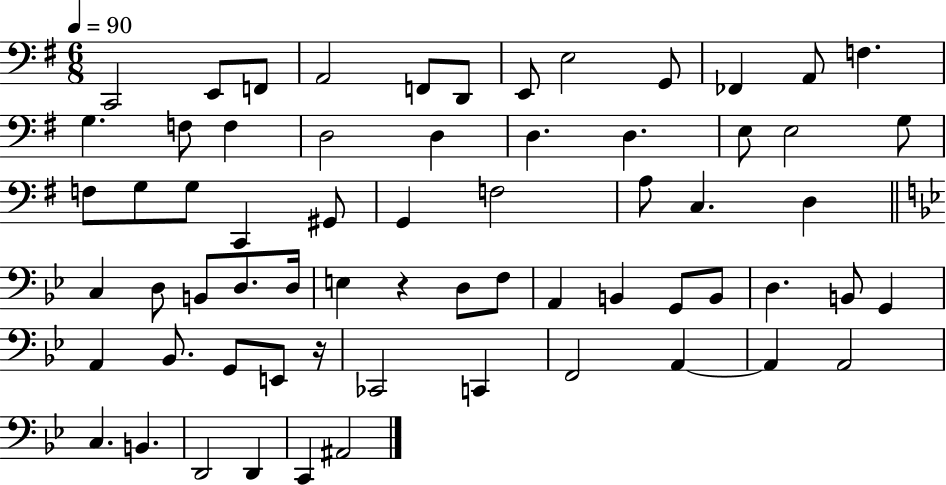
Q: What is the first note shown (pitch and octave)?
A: C2